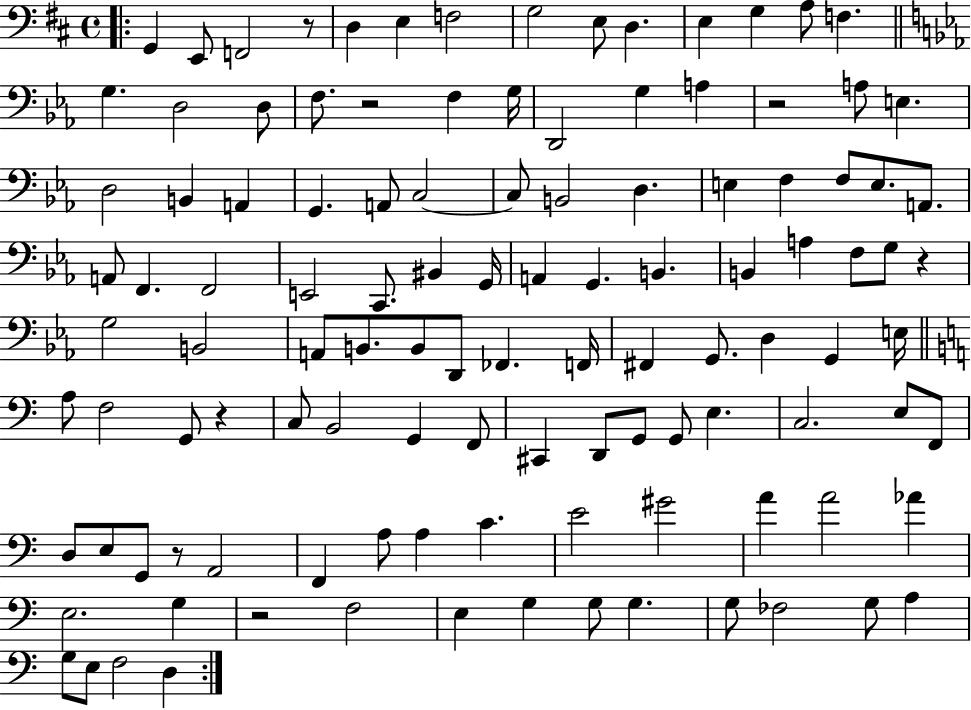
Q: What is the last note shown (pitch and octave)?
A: D3